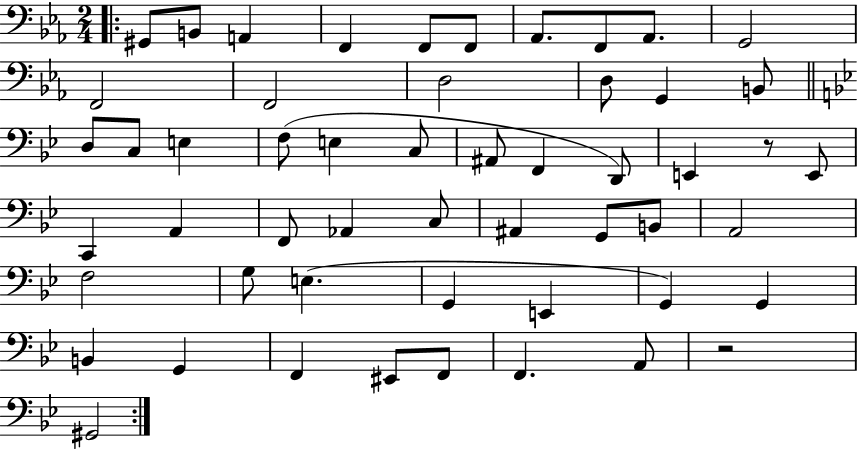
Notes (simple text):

G#2/e B2/e A2/q F2/q F2/e F2/e Ab2/e. F2/e Ab2/e. G2/h F2/h F2/h D3/h D3/e G2/q B2/e D3/e C3/e E3/q F3/e E3/q C3/e A#2/e F2/q D2/e E2/q R/e E2/e C2/q A2/q F2/e Ab2/q C3/e A#2/q G2/e B2/e A2/h F3/h G3/e E3/q. G2/q E2/q G2/q G2/q B2/q G2/q F2/q E#2/e F2/e F2/q. A2/e R/h G#2/h